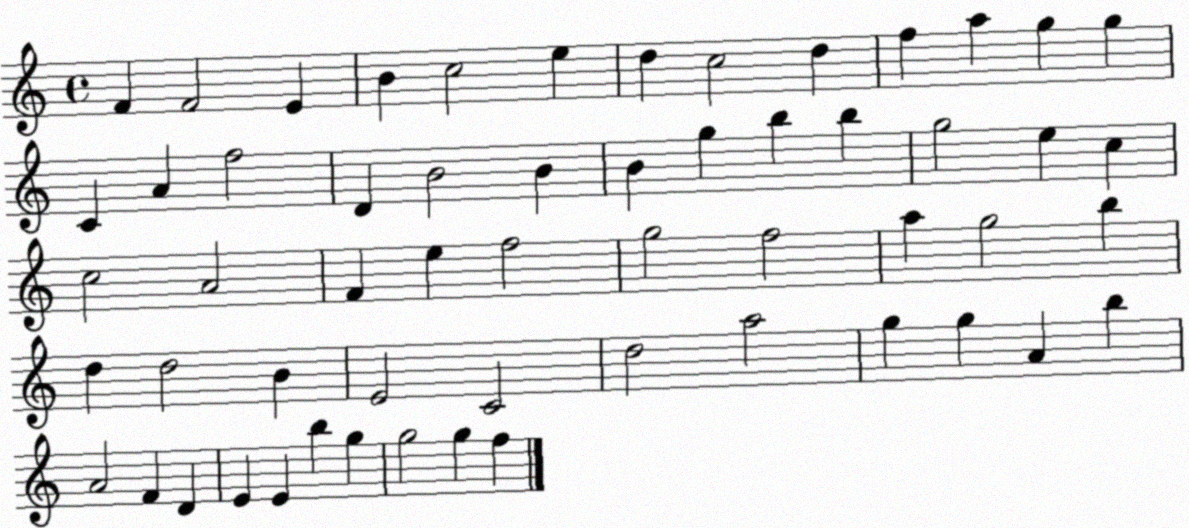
X:1
T:
M:C
L:1/8
K:C
F2 F4 E2 | B2 c4 e2 | d2 c4 d2 | f2 a2 g2 g2 |
C2 A2 f4 | D2 B4 B2 | B2 g2 b2 b2 | g4 e2 c2 |
c4 A4 | F2 e2 f4 | g4 f4 | a2 g4 b2 |
d2 d4 B2 | E4 C4 | d4 a4 | g2 g2 A2 b2 |
A4 F2 D2 | E2 E2 b2 g2 | g4 g2 f2 |]